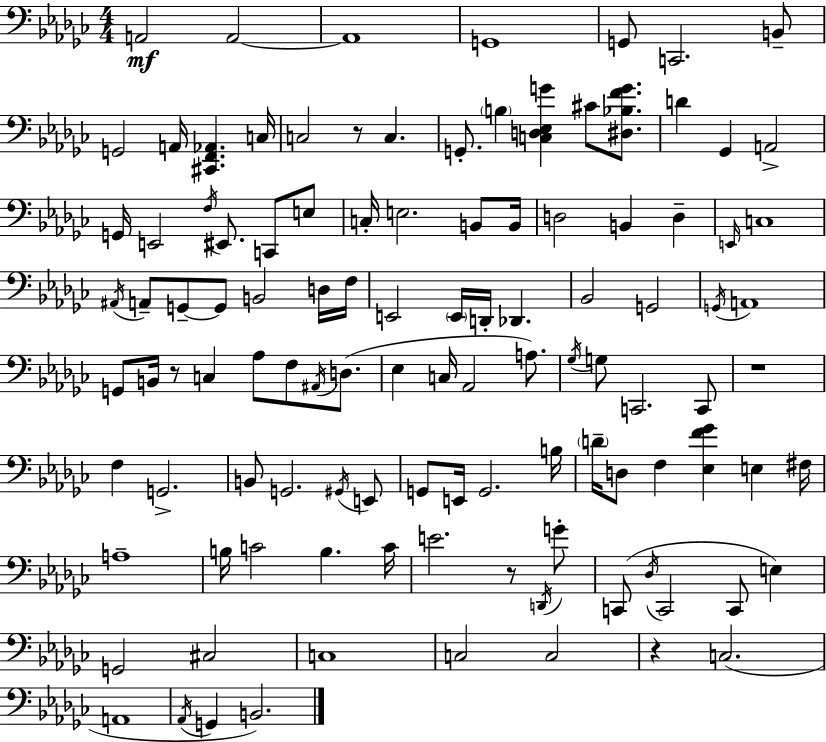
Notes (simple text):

A2/h A2/h A2/w G2/w G2/e C2/h. B2/e G2/h A2/s [C#2,F2,Ab2]/q. C3/s C3/h R/e C3/q. G2/e. B3/q [C3,D3,Eb3,G4]/q C#4/e [D#3,Bb3,F4,G4]/e. D4/q Gb2/q A2/h G2/s E2/h {F3/s} E#2/e. C2/e E3/e C3/s E3/h. B2/e B2/s D3/h B2/q D3/q {E2/s} C3/w {A#2/s} A2/e G2/e G2/e B2/h D3/s F3/s E2/h E2/s D2/s Db2/q. Bb2/h G2/h {G2/s} A2/w G2/e B2/s R/e C3/q Ab3/e F3/e {A#2/s} D3/e. Eb3/q C3/s Ab2/h A3/e. {Gb3/s} G3/e C2/h. C2/e R/w F3/q G2/h. B2/e G2/h. {G#2/s} E2/e G2/e E2/s G2/h. B3/s D4/s D3/e F3/q [Eb3,F4,Gb4]/q E3/q F#3/s A3/w B3/s C4/h B3/q. C4/s E4/h. R/e {D2/s} G4/e C2/e {Db3/s} C2/h C2/e E3/q G2/h C#3/h C3/w C3/h C3/h R/q C3/h. A2/w {Ab2/s} G2/q B2/h.